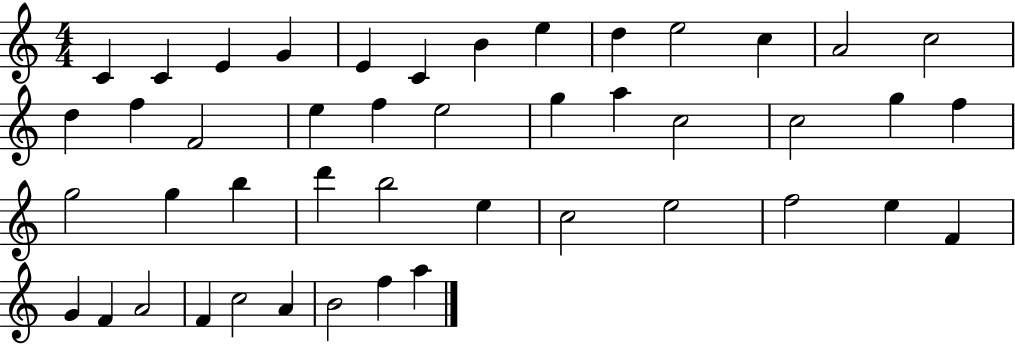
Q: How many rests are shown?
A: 0